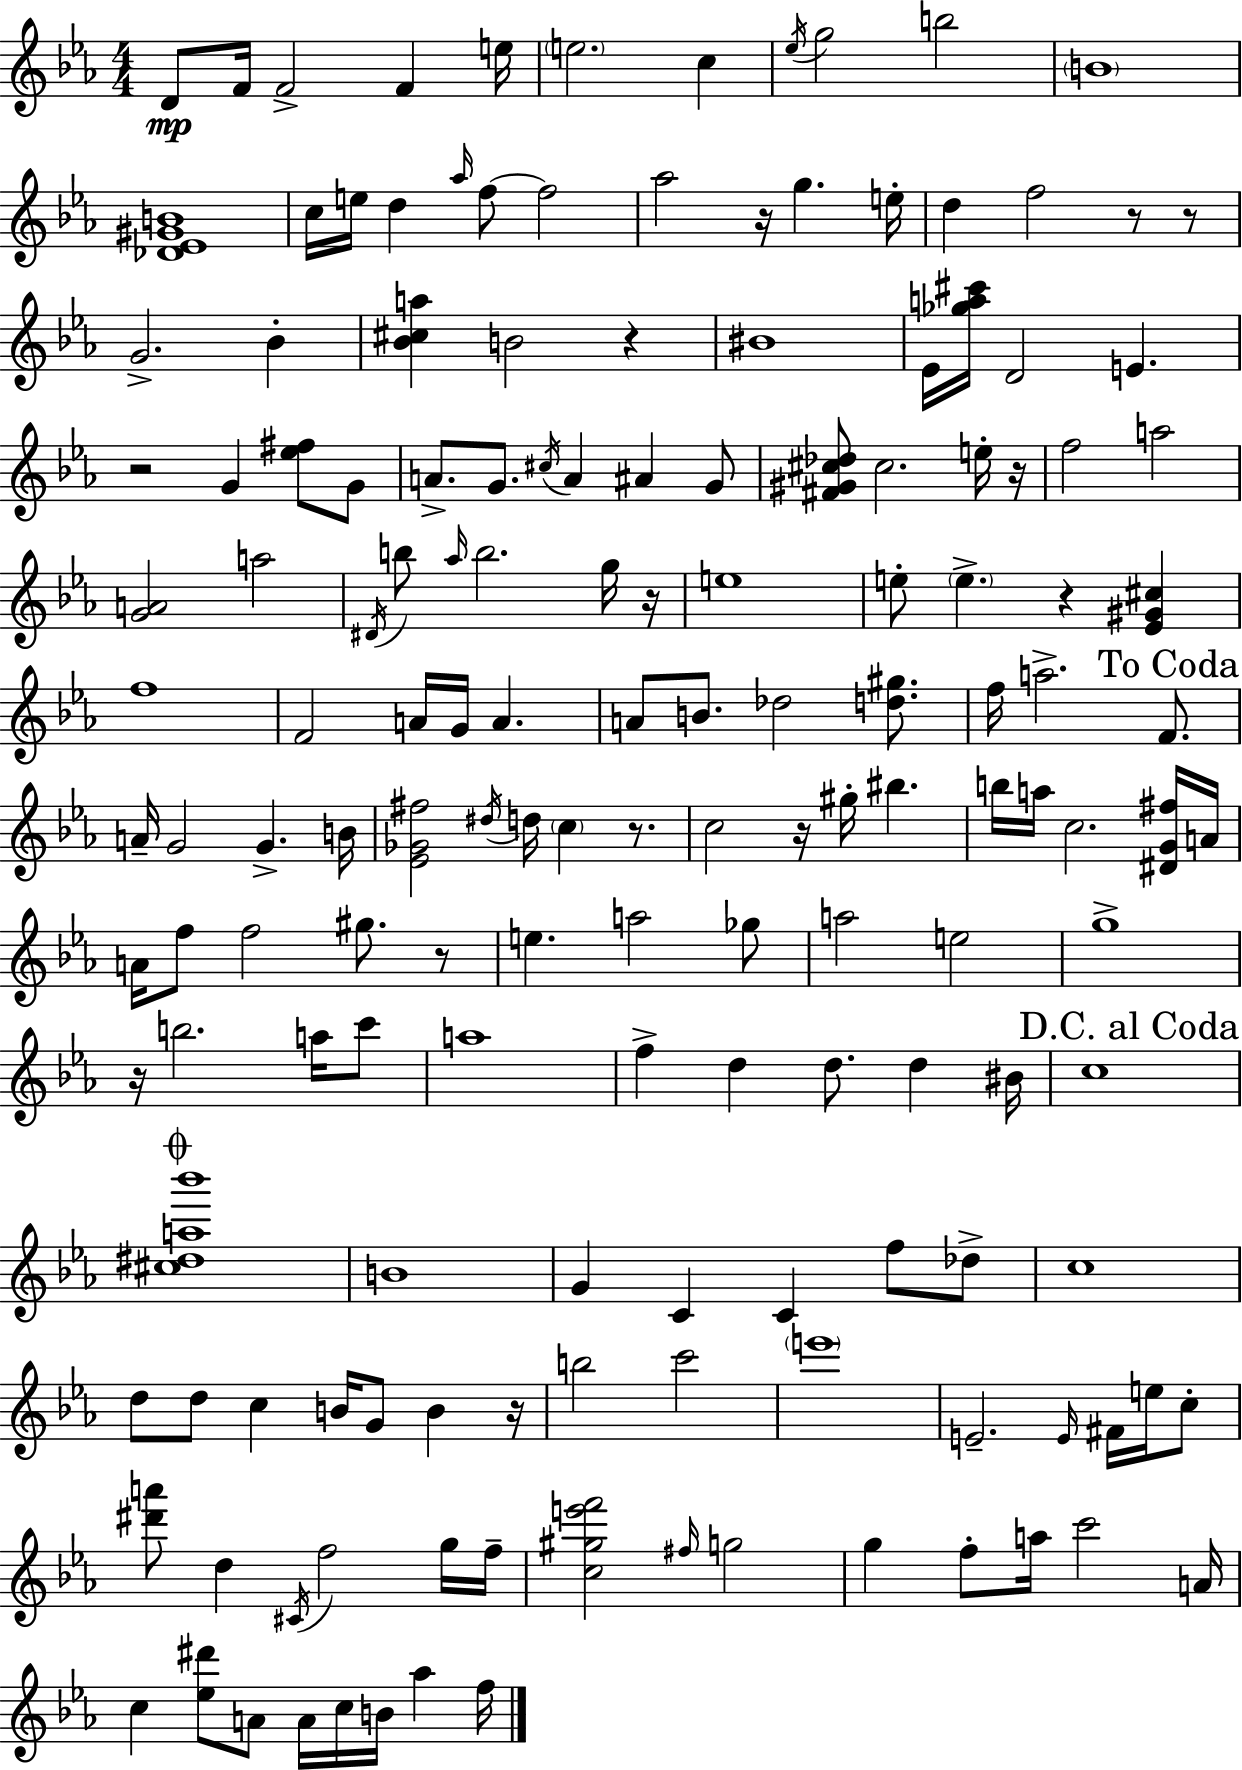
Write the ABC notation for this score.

X:1
T:
M:4/4
L:1/8
K:Cm
!mp!D F/2 !accent!F4 F2 =e/2 | =e6 c2 | {/e/2} g4 =b4 | =B8 |
[_DE^G=B]8 | c/2 =e/2 d2 {a/2} f- f4 | a4 z/2 g3 .=e/2 | d2 f4 z z |
!accent!G6 .B2 | [B^c=a]2 =B4 z2 | ^B8 | E/2 [_g=a^c']/2 D4 =E3 |
z4 G2 [e^f] G | !accent!=A3/2 G3/2 {/^c/2} =A2 ^A2 G | [^F^G^c_d] ^c6 .=e/2 z/2 | f4 =a4 |
[G=A]4 =a4 | {/^D/2} =b {a/2} =b6 g/2 z/2 | =e8 | .=e !accent!=e3 z2 [_E^G^c]2 |
f8 | F4 =A/2 G/2 =A3 | =A =B3/2 _d4 [=d^g]3/2 | f/2 !accent!=a6 F3/2 "^To Coda"|
!tenuto!=A/2 G4 !accent!G3 =B/2 | [E_G^f]4 {/^d/2} =d/2 c2 z3/2 | c4 z/2 .^g/2 ^b3 | =b/2 =a/2 c6 [^DG^f]/2 =A/2 |
=A/2 f f4 ^g3/2 z | =e3 =a4 _g | =a4 =e4 | !accent!g8 |
z/2 =b6 =a/2 c' | =a8 | !accent!f2 d2 d3/2 d2 ^B/2 | c8 "^D.C. al Coda"|
!coda![^c^d=ab']8 | =B8 | G2 C2 C2 f !accent!_d | c8 |
d d c2 =B/2 G =B2 z/2 | =b4 c'4 | =e'8 | !tenuto!=E6 {=E/2} ^F/2 =e/2 .c |
[^d'=a'] =d2 {/^C/2} f4 g/2 !tenuto!f/2 | [c^g=e'f']4 {^f/2} =g4 | g2 .f =a/2 c'4 =A/2 | c2 [e^d'] =A =A/2 c/2 =B/2 _a2 f/2 |]